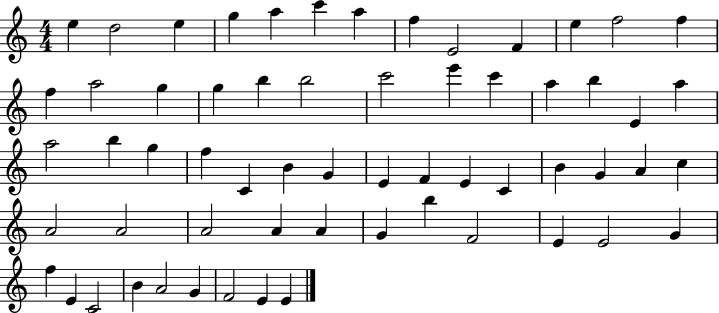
E5/q D5/h E5/q G5/q A5/q C6/q A5/q F5/q E4/h F4/q E5/q F5/h F5/q F5/q A5/h G5/q G5/q B5/q B5/h C6/h E6/q C6/q A5/q B5/q E4/q A5/q A5/h B5/q G5/q F5/q C4/q B4/q G4/q E4/q F4/q E4/q C4/q B4/q G4/q A4/q C5/q A4/h A4/h A4/h A4/q A4/q G4/q B5/q F4/h E4/q E4/h G4/q F5/q E4/q C4/h B4/q A4/h G4/q F4/h E4/q E4/q